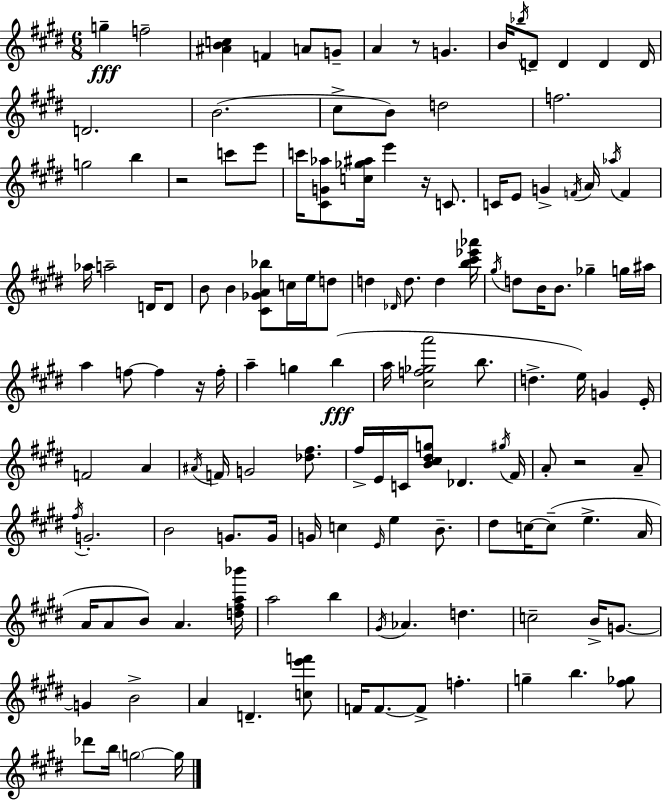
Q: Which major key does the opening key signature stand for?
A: E major